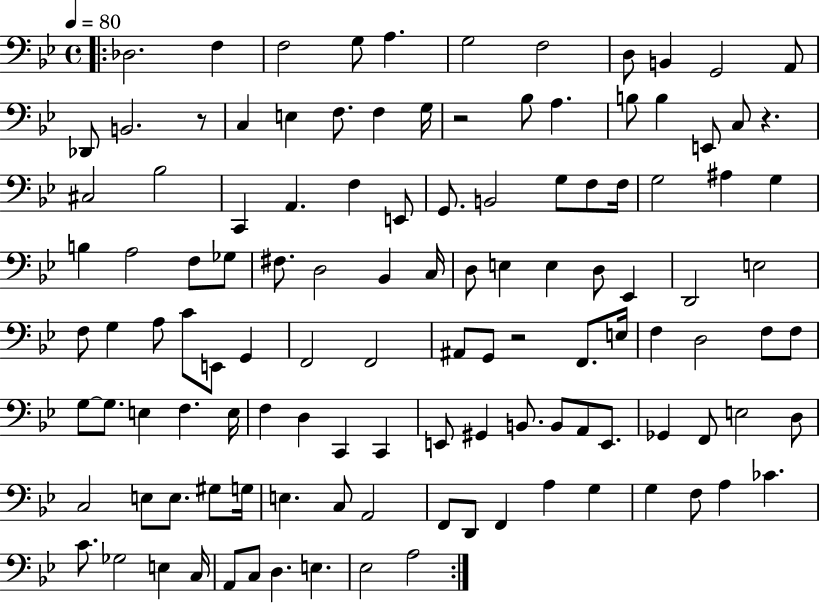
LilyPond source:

{
  \clef bass
  \time 4/4
  \defaultTimeSignature
  \key bes \major
  \tempo 4 = 80
  \repeat volta 2 { \bar ".|:" des2. f4 | f2 g8 a4. | g2 f2 | d8 b,4 g,2 a,8 | \break des,8 b,2. r8 | c4 e4 f8. f4 g16 | r2 bes8 a4. | b8 b4 e,8 c8 r4. | \break cis2 bes2 | c,4 a,4. f4 e,8 | g,8. b,2 g8 f8 f16 | g2 ais4 g4 | \break b4 a2 f8 ges8 | fis8. d2 bes,4 c16 | d8 e4 e4 d8 ees,4 | d,2 e2 | \break f8 g4 a8 c'8 e,8 g,4 | f,2 f,2 | ais,8 g,8 r2 f,8. e16 | f4 d2 f8 f8 | \break g8~ g8. e4 f4. e16 | f4 d4 c,4 c,4 | e,8 gis,4 b,8. b,8 a,8 e,8. | ges,4 f,8 e2 d8 | \break c2 e8 e8. gis8 g16 | e4. c8 a,2 | f,8 d,8 f,4 a4 g4 | g4 f8 a4 ces'4. | \break c'8. ges2 e4 c16 | a,8 c8 d4. e4. | ees2 a2 | }
}